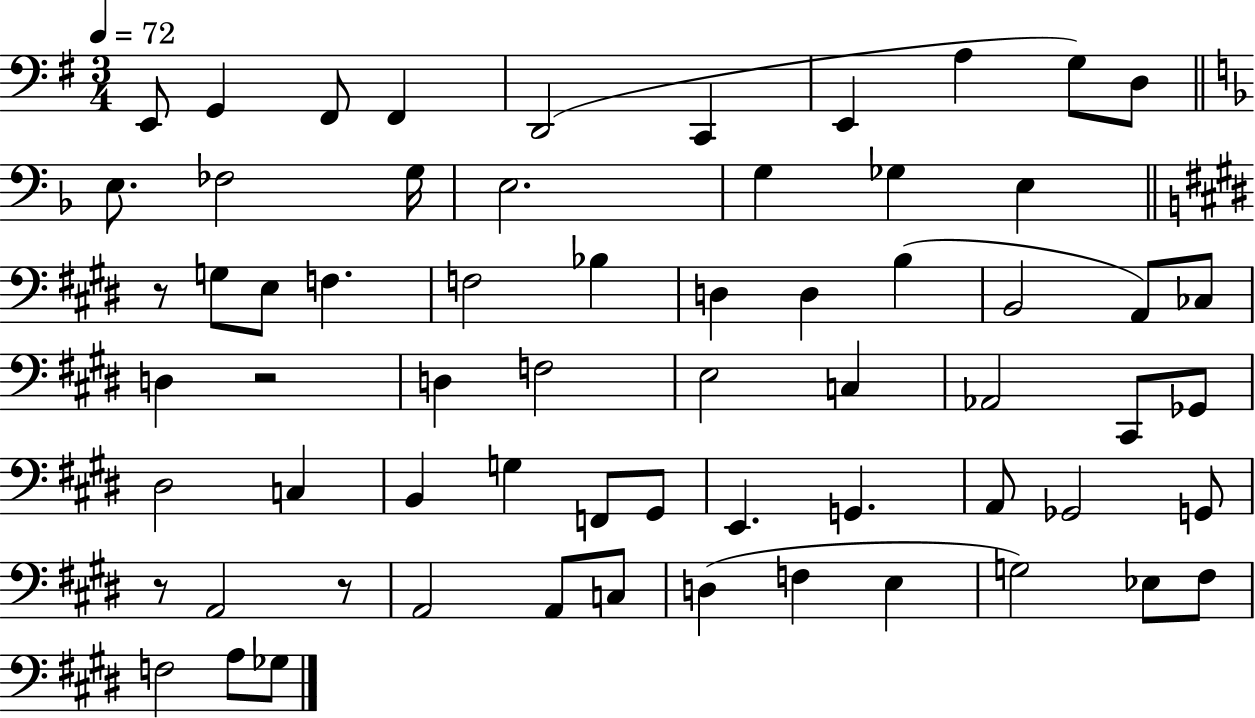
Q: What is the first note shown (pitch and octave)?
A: E2